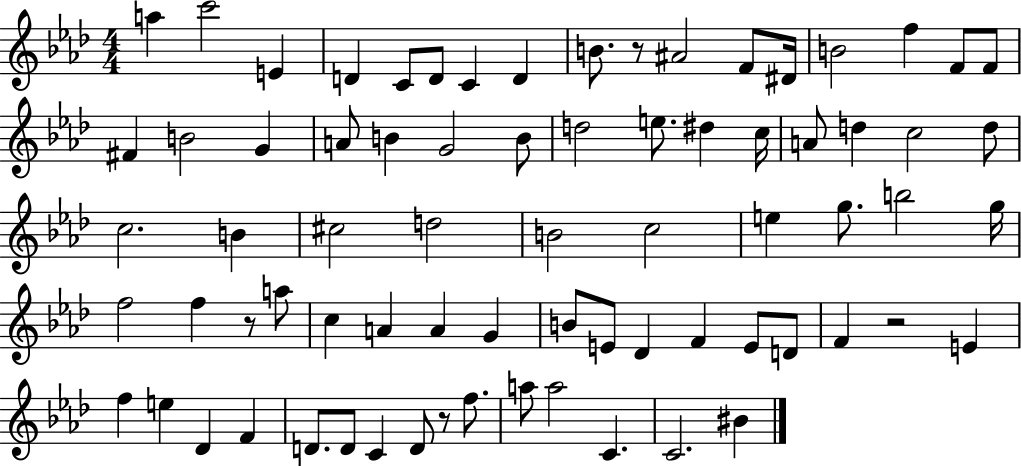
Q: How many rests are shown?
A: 4